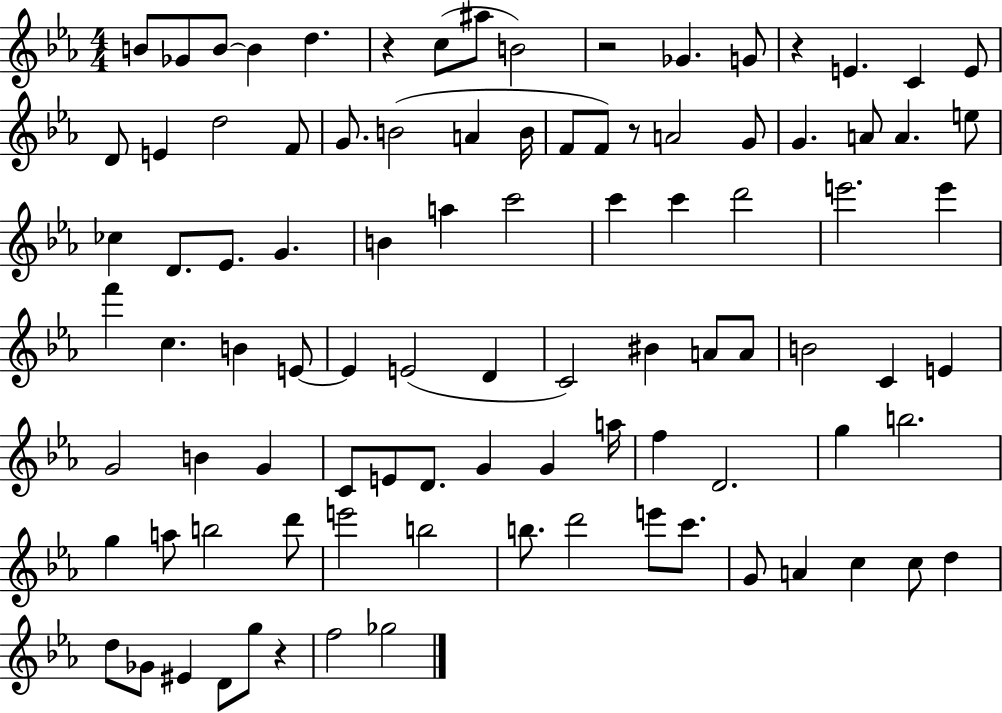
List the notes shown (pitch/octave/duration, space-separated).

B4/e Gb4/e B4/e B4/q D5/q. R/q C5/e A#5/e B4/h R/h Gb4/q. G4/e R/q E4/q. C4/q E4/e D4/e E4/q D5/h F4/e G4/e. B4/h A4/q B4/s F4/e F4/e R/e A4/h G4/e G4/q. A4/e A4/q. E5/e Cb5/q D4/e. Eb4/e. G4/q. B4/q A5/q C6/h C6/q C6/q D6/h E6/h. E6/q F6/q C5/q. B4/q E4/e E4/q E4/h D4/q C4/h B#4/q A4/e A4/e B4/h C4/q E4/q G4/h B4/q G4/q C4/e E4/e D4/e. G4/q G4/q A5/s F5/q D4/h. G5/q B5/h. G5/q A5/e B5/h D6/e E6/h B5/h B5/e. D6/h E6/e C6/e. G4/e A4/q C5/q C5/e D5/q D5/e Gb4/e E#4/q D4/e G5/e R/q F5/h Gb5/h